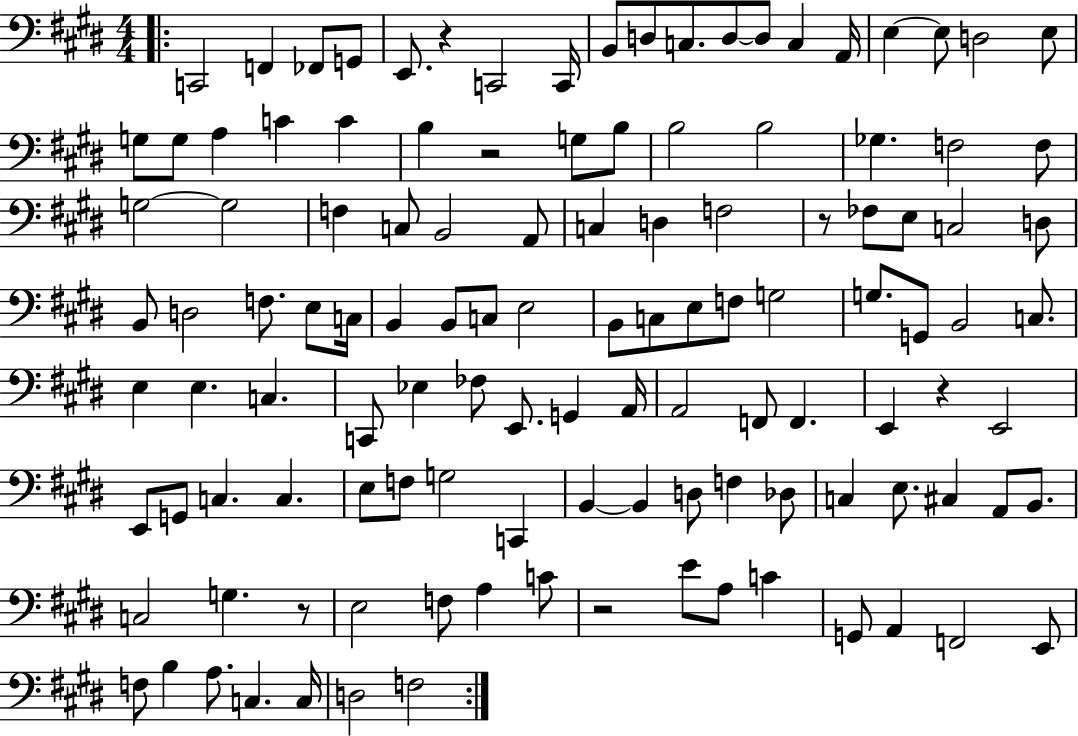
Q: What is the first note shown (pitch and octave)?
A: C2